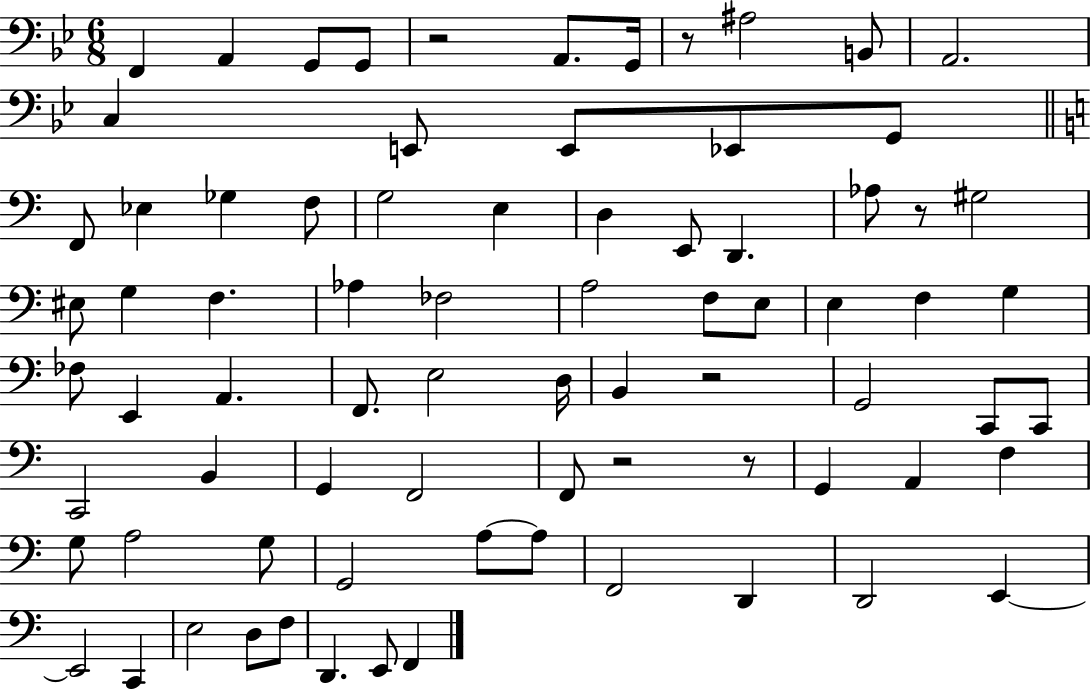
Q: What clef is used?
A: bass